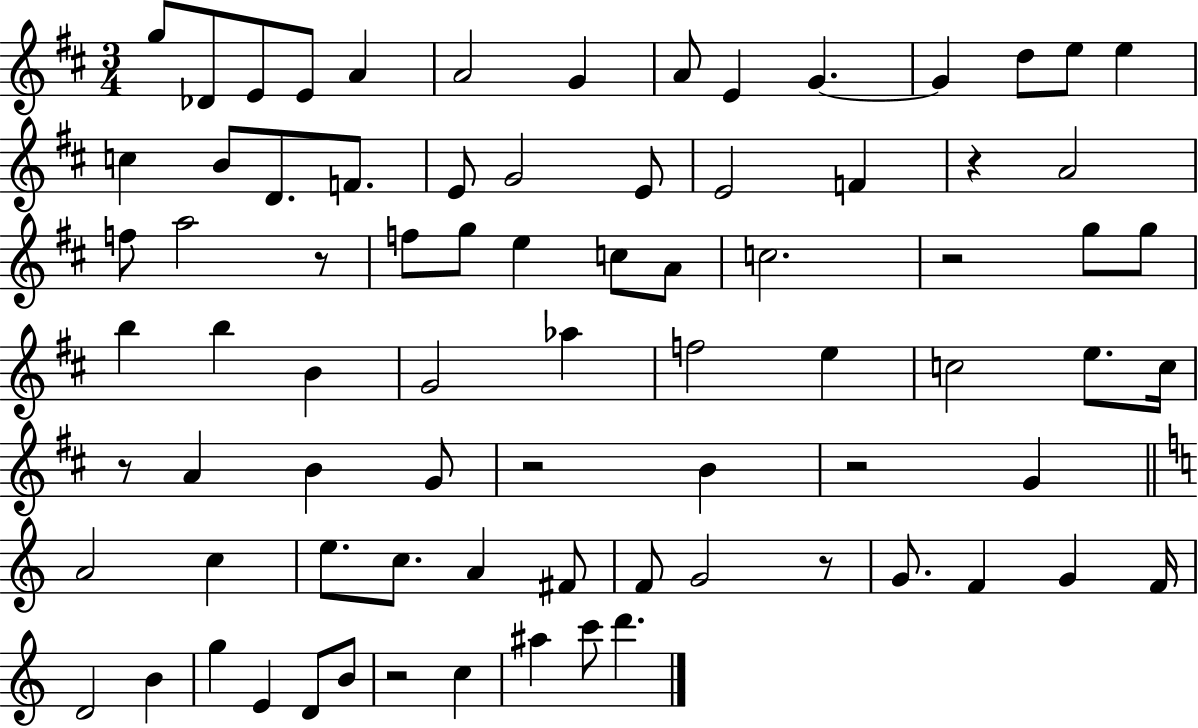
G5/e Db4/e E4/e E4/e A4/q A4/h G4/q A4/e E4/q G4/q. G4/q D5/e E5/e E5/q C5/q B4/e D4/e. F4/e. E4/e G4/h E4/e E4/h F4/q R/q A4/h F5/e A5/h R/e F5/e G5/e E5/q C5/e A4/e C5/h. R/h G5/e G5/e B5/q B5/q B4/q G4/h Ab5/q F5/h E5/q C5/h E5/e. C5/s R/e A4/q B4/q G4/e R/h B4/q R/h G4/q A4/h C5/q E5/e. C5/e. A4/q F#4/e F4/e G4/h R/e G4/e. F4/q G4/q F4/s D4/h B4/q G5/q E4/q D4/e B4/e R/h C5/q A#5/q C6/e D6/q.